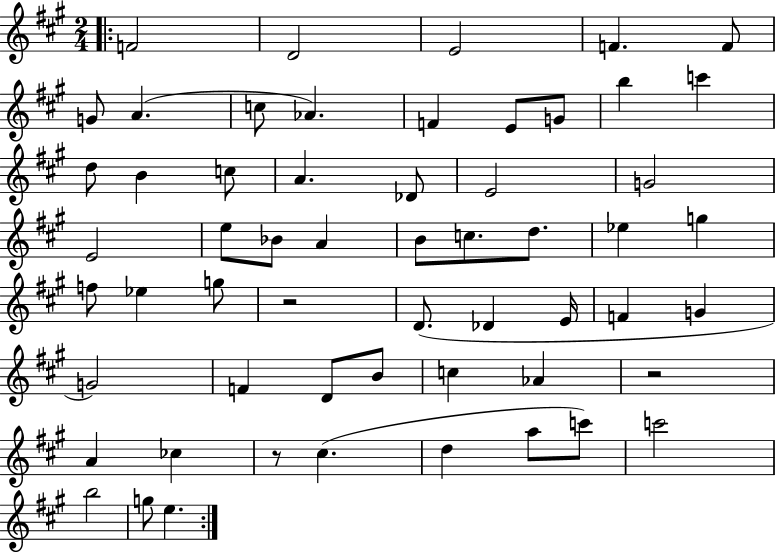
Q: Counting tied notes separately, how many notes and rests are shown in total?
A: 57